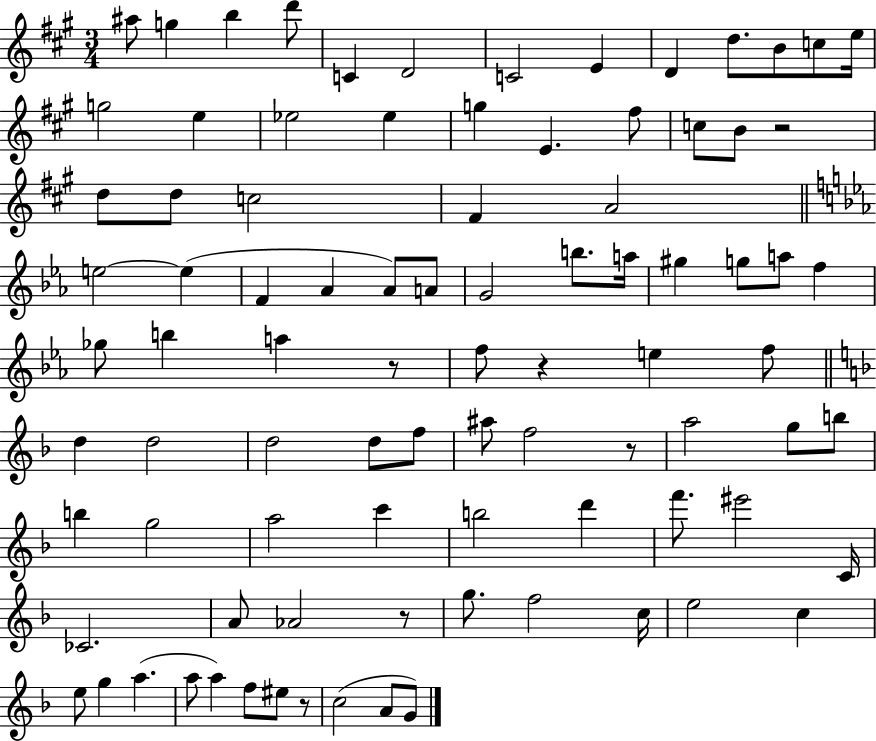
A#5/e G5/q B5/q D6/e C4/q D4/h C4/h E4/q D4/q D5/e. B4/e C5/e E5/s G5/h E5/q Eb5/h Eb5/q G5/q E4/q. F#5/e C5/e B4/e R/h D5/e D5/e C5/h F#4/q A4/h E5/h E5/q F4/q Ab4/q Ab4/e A4/e G4/h B5/e. A5/s G#5/q G5/e A5/e F5/q Gb5/e B5/q A5/q R/e F5/e R/q E5/q F5/e D5/q D5/h D5/h D5/e F5/e A#5/e F5/h R/e A5/h G5/e B5/e B5/q G5/h A5/h C6/q B5/h D6/q F6/e. E#6/h C4/s Cb4/h. A4/e Ab4/h R/e G5/e. F5/h C5/s E5/h C5/q E5/e G5/q A5/q. A5/e A5/q F5/e E#5/e R/e C5/h A4/e G4/e